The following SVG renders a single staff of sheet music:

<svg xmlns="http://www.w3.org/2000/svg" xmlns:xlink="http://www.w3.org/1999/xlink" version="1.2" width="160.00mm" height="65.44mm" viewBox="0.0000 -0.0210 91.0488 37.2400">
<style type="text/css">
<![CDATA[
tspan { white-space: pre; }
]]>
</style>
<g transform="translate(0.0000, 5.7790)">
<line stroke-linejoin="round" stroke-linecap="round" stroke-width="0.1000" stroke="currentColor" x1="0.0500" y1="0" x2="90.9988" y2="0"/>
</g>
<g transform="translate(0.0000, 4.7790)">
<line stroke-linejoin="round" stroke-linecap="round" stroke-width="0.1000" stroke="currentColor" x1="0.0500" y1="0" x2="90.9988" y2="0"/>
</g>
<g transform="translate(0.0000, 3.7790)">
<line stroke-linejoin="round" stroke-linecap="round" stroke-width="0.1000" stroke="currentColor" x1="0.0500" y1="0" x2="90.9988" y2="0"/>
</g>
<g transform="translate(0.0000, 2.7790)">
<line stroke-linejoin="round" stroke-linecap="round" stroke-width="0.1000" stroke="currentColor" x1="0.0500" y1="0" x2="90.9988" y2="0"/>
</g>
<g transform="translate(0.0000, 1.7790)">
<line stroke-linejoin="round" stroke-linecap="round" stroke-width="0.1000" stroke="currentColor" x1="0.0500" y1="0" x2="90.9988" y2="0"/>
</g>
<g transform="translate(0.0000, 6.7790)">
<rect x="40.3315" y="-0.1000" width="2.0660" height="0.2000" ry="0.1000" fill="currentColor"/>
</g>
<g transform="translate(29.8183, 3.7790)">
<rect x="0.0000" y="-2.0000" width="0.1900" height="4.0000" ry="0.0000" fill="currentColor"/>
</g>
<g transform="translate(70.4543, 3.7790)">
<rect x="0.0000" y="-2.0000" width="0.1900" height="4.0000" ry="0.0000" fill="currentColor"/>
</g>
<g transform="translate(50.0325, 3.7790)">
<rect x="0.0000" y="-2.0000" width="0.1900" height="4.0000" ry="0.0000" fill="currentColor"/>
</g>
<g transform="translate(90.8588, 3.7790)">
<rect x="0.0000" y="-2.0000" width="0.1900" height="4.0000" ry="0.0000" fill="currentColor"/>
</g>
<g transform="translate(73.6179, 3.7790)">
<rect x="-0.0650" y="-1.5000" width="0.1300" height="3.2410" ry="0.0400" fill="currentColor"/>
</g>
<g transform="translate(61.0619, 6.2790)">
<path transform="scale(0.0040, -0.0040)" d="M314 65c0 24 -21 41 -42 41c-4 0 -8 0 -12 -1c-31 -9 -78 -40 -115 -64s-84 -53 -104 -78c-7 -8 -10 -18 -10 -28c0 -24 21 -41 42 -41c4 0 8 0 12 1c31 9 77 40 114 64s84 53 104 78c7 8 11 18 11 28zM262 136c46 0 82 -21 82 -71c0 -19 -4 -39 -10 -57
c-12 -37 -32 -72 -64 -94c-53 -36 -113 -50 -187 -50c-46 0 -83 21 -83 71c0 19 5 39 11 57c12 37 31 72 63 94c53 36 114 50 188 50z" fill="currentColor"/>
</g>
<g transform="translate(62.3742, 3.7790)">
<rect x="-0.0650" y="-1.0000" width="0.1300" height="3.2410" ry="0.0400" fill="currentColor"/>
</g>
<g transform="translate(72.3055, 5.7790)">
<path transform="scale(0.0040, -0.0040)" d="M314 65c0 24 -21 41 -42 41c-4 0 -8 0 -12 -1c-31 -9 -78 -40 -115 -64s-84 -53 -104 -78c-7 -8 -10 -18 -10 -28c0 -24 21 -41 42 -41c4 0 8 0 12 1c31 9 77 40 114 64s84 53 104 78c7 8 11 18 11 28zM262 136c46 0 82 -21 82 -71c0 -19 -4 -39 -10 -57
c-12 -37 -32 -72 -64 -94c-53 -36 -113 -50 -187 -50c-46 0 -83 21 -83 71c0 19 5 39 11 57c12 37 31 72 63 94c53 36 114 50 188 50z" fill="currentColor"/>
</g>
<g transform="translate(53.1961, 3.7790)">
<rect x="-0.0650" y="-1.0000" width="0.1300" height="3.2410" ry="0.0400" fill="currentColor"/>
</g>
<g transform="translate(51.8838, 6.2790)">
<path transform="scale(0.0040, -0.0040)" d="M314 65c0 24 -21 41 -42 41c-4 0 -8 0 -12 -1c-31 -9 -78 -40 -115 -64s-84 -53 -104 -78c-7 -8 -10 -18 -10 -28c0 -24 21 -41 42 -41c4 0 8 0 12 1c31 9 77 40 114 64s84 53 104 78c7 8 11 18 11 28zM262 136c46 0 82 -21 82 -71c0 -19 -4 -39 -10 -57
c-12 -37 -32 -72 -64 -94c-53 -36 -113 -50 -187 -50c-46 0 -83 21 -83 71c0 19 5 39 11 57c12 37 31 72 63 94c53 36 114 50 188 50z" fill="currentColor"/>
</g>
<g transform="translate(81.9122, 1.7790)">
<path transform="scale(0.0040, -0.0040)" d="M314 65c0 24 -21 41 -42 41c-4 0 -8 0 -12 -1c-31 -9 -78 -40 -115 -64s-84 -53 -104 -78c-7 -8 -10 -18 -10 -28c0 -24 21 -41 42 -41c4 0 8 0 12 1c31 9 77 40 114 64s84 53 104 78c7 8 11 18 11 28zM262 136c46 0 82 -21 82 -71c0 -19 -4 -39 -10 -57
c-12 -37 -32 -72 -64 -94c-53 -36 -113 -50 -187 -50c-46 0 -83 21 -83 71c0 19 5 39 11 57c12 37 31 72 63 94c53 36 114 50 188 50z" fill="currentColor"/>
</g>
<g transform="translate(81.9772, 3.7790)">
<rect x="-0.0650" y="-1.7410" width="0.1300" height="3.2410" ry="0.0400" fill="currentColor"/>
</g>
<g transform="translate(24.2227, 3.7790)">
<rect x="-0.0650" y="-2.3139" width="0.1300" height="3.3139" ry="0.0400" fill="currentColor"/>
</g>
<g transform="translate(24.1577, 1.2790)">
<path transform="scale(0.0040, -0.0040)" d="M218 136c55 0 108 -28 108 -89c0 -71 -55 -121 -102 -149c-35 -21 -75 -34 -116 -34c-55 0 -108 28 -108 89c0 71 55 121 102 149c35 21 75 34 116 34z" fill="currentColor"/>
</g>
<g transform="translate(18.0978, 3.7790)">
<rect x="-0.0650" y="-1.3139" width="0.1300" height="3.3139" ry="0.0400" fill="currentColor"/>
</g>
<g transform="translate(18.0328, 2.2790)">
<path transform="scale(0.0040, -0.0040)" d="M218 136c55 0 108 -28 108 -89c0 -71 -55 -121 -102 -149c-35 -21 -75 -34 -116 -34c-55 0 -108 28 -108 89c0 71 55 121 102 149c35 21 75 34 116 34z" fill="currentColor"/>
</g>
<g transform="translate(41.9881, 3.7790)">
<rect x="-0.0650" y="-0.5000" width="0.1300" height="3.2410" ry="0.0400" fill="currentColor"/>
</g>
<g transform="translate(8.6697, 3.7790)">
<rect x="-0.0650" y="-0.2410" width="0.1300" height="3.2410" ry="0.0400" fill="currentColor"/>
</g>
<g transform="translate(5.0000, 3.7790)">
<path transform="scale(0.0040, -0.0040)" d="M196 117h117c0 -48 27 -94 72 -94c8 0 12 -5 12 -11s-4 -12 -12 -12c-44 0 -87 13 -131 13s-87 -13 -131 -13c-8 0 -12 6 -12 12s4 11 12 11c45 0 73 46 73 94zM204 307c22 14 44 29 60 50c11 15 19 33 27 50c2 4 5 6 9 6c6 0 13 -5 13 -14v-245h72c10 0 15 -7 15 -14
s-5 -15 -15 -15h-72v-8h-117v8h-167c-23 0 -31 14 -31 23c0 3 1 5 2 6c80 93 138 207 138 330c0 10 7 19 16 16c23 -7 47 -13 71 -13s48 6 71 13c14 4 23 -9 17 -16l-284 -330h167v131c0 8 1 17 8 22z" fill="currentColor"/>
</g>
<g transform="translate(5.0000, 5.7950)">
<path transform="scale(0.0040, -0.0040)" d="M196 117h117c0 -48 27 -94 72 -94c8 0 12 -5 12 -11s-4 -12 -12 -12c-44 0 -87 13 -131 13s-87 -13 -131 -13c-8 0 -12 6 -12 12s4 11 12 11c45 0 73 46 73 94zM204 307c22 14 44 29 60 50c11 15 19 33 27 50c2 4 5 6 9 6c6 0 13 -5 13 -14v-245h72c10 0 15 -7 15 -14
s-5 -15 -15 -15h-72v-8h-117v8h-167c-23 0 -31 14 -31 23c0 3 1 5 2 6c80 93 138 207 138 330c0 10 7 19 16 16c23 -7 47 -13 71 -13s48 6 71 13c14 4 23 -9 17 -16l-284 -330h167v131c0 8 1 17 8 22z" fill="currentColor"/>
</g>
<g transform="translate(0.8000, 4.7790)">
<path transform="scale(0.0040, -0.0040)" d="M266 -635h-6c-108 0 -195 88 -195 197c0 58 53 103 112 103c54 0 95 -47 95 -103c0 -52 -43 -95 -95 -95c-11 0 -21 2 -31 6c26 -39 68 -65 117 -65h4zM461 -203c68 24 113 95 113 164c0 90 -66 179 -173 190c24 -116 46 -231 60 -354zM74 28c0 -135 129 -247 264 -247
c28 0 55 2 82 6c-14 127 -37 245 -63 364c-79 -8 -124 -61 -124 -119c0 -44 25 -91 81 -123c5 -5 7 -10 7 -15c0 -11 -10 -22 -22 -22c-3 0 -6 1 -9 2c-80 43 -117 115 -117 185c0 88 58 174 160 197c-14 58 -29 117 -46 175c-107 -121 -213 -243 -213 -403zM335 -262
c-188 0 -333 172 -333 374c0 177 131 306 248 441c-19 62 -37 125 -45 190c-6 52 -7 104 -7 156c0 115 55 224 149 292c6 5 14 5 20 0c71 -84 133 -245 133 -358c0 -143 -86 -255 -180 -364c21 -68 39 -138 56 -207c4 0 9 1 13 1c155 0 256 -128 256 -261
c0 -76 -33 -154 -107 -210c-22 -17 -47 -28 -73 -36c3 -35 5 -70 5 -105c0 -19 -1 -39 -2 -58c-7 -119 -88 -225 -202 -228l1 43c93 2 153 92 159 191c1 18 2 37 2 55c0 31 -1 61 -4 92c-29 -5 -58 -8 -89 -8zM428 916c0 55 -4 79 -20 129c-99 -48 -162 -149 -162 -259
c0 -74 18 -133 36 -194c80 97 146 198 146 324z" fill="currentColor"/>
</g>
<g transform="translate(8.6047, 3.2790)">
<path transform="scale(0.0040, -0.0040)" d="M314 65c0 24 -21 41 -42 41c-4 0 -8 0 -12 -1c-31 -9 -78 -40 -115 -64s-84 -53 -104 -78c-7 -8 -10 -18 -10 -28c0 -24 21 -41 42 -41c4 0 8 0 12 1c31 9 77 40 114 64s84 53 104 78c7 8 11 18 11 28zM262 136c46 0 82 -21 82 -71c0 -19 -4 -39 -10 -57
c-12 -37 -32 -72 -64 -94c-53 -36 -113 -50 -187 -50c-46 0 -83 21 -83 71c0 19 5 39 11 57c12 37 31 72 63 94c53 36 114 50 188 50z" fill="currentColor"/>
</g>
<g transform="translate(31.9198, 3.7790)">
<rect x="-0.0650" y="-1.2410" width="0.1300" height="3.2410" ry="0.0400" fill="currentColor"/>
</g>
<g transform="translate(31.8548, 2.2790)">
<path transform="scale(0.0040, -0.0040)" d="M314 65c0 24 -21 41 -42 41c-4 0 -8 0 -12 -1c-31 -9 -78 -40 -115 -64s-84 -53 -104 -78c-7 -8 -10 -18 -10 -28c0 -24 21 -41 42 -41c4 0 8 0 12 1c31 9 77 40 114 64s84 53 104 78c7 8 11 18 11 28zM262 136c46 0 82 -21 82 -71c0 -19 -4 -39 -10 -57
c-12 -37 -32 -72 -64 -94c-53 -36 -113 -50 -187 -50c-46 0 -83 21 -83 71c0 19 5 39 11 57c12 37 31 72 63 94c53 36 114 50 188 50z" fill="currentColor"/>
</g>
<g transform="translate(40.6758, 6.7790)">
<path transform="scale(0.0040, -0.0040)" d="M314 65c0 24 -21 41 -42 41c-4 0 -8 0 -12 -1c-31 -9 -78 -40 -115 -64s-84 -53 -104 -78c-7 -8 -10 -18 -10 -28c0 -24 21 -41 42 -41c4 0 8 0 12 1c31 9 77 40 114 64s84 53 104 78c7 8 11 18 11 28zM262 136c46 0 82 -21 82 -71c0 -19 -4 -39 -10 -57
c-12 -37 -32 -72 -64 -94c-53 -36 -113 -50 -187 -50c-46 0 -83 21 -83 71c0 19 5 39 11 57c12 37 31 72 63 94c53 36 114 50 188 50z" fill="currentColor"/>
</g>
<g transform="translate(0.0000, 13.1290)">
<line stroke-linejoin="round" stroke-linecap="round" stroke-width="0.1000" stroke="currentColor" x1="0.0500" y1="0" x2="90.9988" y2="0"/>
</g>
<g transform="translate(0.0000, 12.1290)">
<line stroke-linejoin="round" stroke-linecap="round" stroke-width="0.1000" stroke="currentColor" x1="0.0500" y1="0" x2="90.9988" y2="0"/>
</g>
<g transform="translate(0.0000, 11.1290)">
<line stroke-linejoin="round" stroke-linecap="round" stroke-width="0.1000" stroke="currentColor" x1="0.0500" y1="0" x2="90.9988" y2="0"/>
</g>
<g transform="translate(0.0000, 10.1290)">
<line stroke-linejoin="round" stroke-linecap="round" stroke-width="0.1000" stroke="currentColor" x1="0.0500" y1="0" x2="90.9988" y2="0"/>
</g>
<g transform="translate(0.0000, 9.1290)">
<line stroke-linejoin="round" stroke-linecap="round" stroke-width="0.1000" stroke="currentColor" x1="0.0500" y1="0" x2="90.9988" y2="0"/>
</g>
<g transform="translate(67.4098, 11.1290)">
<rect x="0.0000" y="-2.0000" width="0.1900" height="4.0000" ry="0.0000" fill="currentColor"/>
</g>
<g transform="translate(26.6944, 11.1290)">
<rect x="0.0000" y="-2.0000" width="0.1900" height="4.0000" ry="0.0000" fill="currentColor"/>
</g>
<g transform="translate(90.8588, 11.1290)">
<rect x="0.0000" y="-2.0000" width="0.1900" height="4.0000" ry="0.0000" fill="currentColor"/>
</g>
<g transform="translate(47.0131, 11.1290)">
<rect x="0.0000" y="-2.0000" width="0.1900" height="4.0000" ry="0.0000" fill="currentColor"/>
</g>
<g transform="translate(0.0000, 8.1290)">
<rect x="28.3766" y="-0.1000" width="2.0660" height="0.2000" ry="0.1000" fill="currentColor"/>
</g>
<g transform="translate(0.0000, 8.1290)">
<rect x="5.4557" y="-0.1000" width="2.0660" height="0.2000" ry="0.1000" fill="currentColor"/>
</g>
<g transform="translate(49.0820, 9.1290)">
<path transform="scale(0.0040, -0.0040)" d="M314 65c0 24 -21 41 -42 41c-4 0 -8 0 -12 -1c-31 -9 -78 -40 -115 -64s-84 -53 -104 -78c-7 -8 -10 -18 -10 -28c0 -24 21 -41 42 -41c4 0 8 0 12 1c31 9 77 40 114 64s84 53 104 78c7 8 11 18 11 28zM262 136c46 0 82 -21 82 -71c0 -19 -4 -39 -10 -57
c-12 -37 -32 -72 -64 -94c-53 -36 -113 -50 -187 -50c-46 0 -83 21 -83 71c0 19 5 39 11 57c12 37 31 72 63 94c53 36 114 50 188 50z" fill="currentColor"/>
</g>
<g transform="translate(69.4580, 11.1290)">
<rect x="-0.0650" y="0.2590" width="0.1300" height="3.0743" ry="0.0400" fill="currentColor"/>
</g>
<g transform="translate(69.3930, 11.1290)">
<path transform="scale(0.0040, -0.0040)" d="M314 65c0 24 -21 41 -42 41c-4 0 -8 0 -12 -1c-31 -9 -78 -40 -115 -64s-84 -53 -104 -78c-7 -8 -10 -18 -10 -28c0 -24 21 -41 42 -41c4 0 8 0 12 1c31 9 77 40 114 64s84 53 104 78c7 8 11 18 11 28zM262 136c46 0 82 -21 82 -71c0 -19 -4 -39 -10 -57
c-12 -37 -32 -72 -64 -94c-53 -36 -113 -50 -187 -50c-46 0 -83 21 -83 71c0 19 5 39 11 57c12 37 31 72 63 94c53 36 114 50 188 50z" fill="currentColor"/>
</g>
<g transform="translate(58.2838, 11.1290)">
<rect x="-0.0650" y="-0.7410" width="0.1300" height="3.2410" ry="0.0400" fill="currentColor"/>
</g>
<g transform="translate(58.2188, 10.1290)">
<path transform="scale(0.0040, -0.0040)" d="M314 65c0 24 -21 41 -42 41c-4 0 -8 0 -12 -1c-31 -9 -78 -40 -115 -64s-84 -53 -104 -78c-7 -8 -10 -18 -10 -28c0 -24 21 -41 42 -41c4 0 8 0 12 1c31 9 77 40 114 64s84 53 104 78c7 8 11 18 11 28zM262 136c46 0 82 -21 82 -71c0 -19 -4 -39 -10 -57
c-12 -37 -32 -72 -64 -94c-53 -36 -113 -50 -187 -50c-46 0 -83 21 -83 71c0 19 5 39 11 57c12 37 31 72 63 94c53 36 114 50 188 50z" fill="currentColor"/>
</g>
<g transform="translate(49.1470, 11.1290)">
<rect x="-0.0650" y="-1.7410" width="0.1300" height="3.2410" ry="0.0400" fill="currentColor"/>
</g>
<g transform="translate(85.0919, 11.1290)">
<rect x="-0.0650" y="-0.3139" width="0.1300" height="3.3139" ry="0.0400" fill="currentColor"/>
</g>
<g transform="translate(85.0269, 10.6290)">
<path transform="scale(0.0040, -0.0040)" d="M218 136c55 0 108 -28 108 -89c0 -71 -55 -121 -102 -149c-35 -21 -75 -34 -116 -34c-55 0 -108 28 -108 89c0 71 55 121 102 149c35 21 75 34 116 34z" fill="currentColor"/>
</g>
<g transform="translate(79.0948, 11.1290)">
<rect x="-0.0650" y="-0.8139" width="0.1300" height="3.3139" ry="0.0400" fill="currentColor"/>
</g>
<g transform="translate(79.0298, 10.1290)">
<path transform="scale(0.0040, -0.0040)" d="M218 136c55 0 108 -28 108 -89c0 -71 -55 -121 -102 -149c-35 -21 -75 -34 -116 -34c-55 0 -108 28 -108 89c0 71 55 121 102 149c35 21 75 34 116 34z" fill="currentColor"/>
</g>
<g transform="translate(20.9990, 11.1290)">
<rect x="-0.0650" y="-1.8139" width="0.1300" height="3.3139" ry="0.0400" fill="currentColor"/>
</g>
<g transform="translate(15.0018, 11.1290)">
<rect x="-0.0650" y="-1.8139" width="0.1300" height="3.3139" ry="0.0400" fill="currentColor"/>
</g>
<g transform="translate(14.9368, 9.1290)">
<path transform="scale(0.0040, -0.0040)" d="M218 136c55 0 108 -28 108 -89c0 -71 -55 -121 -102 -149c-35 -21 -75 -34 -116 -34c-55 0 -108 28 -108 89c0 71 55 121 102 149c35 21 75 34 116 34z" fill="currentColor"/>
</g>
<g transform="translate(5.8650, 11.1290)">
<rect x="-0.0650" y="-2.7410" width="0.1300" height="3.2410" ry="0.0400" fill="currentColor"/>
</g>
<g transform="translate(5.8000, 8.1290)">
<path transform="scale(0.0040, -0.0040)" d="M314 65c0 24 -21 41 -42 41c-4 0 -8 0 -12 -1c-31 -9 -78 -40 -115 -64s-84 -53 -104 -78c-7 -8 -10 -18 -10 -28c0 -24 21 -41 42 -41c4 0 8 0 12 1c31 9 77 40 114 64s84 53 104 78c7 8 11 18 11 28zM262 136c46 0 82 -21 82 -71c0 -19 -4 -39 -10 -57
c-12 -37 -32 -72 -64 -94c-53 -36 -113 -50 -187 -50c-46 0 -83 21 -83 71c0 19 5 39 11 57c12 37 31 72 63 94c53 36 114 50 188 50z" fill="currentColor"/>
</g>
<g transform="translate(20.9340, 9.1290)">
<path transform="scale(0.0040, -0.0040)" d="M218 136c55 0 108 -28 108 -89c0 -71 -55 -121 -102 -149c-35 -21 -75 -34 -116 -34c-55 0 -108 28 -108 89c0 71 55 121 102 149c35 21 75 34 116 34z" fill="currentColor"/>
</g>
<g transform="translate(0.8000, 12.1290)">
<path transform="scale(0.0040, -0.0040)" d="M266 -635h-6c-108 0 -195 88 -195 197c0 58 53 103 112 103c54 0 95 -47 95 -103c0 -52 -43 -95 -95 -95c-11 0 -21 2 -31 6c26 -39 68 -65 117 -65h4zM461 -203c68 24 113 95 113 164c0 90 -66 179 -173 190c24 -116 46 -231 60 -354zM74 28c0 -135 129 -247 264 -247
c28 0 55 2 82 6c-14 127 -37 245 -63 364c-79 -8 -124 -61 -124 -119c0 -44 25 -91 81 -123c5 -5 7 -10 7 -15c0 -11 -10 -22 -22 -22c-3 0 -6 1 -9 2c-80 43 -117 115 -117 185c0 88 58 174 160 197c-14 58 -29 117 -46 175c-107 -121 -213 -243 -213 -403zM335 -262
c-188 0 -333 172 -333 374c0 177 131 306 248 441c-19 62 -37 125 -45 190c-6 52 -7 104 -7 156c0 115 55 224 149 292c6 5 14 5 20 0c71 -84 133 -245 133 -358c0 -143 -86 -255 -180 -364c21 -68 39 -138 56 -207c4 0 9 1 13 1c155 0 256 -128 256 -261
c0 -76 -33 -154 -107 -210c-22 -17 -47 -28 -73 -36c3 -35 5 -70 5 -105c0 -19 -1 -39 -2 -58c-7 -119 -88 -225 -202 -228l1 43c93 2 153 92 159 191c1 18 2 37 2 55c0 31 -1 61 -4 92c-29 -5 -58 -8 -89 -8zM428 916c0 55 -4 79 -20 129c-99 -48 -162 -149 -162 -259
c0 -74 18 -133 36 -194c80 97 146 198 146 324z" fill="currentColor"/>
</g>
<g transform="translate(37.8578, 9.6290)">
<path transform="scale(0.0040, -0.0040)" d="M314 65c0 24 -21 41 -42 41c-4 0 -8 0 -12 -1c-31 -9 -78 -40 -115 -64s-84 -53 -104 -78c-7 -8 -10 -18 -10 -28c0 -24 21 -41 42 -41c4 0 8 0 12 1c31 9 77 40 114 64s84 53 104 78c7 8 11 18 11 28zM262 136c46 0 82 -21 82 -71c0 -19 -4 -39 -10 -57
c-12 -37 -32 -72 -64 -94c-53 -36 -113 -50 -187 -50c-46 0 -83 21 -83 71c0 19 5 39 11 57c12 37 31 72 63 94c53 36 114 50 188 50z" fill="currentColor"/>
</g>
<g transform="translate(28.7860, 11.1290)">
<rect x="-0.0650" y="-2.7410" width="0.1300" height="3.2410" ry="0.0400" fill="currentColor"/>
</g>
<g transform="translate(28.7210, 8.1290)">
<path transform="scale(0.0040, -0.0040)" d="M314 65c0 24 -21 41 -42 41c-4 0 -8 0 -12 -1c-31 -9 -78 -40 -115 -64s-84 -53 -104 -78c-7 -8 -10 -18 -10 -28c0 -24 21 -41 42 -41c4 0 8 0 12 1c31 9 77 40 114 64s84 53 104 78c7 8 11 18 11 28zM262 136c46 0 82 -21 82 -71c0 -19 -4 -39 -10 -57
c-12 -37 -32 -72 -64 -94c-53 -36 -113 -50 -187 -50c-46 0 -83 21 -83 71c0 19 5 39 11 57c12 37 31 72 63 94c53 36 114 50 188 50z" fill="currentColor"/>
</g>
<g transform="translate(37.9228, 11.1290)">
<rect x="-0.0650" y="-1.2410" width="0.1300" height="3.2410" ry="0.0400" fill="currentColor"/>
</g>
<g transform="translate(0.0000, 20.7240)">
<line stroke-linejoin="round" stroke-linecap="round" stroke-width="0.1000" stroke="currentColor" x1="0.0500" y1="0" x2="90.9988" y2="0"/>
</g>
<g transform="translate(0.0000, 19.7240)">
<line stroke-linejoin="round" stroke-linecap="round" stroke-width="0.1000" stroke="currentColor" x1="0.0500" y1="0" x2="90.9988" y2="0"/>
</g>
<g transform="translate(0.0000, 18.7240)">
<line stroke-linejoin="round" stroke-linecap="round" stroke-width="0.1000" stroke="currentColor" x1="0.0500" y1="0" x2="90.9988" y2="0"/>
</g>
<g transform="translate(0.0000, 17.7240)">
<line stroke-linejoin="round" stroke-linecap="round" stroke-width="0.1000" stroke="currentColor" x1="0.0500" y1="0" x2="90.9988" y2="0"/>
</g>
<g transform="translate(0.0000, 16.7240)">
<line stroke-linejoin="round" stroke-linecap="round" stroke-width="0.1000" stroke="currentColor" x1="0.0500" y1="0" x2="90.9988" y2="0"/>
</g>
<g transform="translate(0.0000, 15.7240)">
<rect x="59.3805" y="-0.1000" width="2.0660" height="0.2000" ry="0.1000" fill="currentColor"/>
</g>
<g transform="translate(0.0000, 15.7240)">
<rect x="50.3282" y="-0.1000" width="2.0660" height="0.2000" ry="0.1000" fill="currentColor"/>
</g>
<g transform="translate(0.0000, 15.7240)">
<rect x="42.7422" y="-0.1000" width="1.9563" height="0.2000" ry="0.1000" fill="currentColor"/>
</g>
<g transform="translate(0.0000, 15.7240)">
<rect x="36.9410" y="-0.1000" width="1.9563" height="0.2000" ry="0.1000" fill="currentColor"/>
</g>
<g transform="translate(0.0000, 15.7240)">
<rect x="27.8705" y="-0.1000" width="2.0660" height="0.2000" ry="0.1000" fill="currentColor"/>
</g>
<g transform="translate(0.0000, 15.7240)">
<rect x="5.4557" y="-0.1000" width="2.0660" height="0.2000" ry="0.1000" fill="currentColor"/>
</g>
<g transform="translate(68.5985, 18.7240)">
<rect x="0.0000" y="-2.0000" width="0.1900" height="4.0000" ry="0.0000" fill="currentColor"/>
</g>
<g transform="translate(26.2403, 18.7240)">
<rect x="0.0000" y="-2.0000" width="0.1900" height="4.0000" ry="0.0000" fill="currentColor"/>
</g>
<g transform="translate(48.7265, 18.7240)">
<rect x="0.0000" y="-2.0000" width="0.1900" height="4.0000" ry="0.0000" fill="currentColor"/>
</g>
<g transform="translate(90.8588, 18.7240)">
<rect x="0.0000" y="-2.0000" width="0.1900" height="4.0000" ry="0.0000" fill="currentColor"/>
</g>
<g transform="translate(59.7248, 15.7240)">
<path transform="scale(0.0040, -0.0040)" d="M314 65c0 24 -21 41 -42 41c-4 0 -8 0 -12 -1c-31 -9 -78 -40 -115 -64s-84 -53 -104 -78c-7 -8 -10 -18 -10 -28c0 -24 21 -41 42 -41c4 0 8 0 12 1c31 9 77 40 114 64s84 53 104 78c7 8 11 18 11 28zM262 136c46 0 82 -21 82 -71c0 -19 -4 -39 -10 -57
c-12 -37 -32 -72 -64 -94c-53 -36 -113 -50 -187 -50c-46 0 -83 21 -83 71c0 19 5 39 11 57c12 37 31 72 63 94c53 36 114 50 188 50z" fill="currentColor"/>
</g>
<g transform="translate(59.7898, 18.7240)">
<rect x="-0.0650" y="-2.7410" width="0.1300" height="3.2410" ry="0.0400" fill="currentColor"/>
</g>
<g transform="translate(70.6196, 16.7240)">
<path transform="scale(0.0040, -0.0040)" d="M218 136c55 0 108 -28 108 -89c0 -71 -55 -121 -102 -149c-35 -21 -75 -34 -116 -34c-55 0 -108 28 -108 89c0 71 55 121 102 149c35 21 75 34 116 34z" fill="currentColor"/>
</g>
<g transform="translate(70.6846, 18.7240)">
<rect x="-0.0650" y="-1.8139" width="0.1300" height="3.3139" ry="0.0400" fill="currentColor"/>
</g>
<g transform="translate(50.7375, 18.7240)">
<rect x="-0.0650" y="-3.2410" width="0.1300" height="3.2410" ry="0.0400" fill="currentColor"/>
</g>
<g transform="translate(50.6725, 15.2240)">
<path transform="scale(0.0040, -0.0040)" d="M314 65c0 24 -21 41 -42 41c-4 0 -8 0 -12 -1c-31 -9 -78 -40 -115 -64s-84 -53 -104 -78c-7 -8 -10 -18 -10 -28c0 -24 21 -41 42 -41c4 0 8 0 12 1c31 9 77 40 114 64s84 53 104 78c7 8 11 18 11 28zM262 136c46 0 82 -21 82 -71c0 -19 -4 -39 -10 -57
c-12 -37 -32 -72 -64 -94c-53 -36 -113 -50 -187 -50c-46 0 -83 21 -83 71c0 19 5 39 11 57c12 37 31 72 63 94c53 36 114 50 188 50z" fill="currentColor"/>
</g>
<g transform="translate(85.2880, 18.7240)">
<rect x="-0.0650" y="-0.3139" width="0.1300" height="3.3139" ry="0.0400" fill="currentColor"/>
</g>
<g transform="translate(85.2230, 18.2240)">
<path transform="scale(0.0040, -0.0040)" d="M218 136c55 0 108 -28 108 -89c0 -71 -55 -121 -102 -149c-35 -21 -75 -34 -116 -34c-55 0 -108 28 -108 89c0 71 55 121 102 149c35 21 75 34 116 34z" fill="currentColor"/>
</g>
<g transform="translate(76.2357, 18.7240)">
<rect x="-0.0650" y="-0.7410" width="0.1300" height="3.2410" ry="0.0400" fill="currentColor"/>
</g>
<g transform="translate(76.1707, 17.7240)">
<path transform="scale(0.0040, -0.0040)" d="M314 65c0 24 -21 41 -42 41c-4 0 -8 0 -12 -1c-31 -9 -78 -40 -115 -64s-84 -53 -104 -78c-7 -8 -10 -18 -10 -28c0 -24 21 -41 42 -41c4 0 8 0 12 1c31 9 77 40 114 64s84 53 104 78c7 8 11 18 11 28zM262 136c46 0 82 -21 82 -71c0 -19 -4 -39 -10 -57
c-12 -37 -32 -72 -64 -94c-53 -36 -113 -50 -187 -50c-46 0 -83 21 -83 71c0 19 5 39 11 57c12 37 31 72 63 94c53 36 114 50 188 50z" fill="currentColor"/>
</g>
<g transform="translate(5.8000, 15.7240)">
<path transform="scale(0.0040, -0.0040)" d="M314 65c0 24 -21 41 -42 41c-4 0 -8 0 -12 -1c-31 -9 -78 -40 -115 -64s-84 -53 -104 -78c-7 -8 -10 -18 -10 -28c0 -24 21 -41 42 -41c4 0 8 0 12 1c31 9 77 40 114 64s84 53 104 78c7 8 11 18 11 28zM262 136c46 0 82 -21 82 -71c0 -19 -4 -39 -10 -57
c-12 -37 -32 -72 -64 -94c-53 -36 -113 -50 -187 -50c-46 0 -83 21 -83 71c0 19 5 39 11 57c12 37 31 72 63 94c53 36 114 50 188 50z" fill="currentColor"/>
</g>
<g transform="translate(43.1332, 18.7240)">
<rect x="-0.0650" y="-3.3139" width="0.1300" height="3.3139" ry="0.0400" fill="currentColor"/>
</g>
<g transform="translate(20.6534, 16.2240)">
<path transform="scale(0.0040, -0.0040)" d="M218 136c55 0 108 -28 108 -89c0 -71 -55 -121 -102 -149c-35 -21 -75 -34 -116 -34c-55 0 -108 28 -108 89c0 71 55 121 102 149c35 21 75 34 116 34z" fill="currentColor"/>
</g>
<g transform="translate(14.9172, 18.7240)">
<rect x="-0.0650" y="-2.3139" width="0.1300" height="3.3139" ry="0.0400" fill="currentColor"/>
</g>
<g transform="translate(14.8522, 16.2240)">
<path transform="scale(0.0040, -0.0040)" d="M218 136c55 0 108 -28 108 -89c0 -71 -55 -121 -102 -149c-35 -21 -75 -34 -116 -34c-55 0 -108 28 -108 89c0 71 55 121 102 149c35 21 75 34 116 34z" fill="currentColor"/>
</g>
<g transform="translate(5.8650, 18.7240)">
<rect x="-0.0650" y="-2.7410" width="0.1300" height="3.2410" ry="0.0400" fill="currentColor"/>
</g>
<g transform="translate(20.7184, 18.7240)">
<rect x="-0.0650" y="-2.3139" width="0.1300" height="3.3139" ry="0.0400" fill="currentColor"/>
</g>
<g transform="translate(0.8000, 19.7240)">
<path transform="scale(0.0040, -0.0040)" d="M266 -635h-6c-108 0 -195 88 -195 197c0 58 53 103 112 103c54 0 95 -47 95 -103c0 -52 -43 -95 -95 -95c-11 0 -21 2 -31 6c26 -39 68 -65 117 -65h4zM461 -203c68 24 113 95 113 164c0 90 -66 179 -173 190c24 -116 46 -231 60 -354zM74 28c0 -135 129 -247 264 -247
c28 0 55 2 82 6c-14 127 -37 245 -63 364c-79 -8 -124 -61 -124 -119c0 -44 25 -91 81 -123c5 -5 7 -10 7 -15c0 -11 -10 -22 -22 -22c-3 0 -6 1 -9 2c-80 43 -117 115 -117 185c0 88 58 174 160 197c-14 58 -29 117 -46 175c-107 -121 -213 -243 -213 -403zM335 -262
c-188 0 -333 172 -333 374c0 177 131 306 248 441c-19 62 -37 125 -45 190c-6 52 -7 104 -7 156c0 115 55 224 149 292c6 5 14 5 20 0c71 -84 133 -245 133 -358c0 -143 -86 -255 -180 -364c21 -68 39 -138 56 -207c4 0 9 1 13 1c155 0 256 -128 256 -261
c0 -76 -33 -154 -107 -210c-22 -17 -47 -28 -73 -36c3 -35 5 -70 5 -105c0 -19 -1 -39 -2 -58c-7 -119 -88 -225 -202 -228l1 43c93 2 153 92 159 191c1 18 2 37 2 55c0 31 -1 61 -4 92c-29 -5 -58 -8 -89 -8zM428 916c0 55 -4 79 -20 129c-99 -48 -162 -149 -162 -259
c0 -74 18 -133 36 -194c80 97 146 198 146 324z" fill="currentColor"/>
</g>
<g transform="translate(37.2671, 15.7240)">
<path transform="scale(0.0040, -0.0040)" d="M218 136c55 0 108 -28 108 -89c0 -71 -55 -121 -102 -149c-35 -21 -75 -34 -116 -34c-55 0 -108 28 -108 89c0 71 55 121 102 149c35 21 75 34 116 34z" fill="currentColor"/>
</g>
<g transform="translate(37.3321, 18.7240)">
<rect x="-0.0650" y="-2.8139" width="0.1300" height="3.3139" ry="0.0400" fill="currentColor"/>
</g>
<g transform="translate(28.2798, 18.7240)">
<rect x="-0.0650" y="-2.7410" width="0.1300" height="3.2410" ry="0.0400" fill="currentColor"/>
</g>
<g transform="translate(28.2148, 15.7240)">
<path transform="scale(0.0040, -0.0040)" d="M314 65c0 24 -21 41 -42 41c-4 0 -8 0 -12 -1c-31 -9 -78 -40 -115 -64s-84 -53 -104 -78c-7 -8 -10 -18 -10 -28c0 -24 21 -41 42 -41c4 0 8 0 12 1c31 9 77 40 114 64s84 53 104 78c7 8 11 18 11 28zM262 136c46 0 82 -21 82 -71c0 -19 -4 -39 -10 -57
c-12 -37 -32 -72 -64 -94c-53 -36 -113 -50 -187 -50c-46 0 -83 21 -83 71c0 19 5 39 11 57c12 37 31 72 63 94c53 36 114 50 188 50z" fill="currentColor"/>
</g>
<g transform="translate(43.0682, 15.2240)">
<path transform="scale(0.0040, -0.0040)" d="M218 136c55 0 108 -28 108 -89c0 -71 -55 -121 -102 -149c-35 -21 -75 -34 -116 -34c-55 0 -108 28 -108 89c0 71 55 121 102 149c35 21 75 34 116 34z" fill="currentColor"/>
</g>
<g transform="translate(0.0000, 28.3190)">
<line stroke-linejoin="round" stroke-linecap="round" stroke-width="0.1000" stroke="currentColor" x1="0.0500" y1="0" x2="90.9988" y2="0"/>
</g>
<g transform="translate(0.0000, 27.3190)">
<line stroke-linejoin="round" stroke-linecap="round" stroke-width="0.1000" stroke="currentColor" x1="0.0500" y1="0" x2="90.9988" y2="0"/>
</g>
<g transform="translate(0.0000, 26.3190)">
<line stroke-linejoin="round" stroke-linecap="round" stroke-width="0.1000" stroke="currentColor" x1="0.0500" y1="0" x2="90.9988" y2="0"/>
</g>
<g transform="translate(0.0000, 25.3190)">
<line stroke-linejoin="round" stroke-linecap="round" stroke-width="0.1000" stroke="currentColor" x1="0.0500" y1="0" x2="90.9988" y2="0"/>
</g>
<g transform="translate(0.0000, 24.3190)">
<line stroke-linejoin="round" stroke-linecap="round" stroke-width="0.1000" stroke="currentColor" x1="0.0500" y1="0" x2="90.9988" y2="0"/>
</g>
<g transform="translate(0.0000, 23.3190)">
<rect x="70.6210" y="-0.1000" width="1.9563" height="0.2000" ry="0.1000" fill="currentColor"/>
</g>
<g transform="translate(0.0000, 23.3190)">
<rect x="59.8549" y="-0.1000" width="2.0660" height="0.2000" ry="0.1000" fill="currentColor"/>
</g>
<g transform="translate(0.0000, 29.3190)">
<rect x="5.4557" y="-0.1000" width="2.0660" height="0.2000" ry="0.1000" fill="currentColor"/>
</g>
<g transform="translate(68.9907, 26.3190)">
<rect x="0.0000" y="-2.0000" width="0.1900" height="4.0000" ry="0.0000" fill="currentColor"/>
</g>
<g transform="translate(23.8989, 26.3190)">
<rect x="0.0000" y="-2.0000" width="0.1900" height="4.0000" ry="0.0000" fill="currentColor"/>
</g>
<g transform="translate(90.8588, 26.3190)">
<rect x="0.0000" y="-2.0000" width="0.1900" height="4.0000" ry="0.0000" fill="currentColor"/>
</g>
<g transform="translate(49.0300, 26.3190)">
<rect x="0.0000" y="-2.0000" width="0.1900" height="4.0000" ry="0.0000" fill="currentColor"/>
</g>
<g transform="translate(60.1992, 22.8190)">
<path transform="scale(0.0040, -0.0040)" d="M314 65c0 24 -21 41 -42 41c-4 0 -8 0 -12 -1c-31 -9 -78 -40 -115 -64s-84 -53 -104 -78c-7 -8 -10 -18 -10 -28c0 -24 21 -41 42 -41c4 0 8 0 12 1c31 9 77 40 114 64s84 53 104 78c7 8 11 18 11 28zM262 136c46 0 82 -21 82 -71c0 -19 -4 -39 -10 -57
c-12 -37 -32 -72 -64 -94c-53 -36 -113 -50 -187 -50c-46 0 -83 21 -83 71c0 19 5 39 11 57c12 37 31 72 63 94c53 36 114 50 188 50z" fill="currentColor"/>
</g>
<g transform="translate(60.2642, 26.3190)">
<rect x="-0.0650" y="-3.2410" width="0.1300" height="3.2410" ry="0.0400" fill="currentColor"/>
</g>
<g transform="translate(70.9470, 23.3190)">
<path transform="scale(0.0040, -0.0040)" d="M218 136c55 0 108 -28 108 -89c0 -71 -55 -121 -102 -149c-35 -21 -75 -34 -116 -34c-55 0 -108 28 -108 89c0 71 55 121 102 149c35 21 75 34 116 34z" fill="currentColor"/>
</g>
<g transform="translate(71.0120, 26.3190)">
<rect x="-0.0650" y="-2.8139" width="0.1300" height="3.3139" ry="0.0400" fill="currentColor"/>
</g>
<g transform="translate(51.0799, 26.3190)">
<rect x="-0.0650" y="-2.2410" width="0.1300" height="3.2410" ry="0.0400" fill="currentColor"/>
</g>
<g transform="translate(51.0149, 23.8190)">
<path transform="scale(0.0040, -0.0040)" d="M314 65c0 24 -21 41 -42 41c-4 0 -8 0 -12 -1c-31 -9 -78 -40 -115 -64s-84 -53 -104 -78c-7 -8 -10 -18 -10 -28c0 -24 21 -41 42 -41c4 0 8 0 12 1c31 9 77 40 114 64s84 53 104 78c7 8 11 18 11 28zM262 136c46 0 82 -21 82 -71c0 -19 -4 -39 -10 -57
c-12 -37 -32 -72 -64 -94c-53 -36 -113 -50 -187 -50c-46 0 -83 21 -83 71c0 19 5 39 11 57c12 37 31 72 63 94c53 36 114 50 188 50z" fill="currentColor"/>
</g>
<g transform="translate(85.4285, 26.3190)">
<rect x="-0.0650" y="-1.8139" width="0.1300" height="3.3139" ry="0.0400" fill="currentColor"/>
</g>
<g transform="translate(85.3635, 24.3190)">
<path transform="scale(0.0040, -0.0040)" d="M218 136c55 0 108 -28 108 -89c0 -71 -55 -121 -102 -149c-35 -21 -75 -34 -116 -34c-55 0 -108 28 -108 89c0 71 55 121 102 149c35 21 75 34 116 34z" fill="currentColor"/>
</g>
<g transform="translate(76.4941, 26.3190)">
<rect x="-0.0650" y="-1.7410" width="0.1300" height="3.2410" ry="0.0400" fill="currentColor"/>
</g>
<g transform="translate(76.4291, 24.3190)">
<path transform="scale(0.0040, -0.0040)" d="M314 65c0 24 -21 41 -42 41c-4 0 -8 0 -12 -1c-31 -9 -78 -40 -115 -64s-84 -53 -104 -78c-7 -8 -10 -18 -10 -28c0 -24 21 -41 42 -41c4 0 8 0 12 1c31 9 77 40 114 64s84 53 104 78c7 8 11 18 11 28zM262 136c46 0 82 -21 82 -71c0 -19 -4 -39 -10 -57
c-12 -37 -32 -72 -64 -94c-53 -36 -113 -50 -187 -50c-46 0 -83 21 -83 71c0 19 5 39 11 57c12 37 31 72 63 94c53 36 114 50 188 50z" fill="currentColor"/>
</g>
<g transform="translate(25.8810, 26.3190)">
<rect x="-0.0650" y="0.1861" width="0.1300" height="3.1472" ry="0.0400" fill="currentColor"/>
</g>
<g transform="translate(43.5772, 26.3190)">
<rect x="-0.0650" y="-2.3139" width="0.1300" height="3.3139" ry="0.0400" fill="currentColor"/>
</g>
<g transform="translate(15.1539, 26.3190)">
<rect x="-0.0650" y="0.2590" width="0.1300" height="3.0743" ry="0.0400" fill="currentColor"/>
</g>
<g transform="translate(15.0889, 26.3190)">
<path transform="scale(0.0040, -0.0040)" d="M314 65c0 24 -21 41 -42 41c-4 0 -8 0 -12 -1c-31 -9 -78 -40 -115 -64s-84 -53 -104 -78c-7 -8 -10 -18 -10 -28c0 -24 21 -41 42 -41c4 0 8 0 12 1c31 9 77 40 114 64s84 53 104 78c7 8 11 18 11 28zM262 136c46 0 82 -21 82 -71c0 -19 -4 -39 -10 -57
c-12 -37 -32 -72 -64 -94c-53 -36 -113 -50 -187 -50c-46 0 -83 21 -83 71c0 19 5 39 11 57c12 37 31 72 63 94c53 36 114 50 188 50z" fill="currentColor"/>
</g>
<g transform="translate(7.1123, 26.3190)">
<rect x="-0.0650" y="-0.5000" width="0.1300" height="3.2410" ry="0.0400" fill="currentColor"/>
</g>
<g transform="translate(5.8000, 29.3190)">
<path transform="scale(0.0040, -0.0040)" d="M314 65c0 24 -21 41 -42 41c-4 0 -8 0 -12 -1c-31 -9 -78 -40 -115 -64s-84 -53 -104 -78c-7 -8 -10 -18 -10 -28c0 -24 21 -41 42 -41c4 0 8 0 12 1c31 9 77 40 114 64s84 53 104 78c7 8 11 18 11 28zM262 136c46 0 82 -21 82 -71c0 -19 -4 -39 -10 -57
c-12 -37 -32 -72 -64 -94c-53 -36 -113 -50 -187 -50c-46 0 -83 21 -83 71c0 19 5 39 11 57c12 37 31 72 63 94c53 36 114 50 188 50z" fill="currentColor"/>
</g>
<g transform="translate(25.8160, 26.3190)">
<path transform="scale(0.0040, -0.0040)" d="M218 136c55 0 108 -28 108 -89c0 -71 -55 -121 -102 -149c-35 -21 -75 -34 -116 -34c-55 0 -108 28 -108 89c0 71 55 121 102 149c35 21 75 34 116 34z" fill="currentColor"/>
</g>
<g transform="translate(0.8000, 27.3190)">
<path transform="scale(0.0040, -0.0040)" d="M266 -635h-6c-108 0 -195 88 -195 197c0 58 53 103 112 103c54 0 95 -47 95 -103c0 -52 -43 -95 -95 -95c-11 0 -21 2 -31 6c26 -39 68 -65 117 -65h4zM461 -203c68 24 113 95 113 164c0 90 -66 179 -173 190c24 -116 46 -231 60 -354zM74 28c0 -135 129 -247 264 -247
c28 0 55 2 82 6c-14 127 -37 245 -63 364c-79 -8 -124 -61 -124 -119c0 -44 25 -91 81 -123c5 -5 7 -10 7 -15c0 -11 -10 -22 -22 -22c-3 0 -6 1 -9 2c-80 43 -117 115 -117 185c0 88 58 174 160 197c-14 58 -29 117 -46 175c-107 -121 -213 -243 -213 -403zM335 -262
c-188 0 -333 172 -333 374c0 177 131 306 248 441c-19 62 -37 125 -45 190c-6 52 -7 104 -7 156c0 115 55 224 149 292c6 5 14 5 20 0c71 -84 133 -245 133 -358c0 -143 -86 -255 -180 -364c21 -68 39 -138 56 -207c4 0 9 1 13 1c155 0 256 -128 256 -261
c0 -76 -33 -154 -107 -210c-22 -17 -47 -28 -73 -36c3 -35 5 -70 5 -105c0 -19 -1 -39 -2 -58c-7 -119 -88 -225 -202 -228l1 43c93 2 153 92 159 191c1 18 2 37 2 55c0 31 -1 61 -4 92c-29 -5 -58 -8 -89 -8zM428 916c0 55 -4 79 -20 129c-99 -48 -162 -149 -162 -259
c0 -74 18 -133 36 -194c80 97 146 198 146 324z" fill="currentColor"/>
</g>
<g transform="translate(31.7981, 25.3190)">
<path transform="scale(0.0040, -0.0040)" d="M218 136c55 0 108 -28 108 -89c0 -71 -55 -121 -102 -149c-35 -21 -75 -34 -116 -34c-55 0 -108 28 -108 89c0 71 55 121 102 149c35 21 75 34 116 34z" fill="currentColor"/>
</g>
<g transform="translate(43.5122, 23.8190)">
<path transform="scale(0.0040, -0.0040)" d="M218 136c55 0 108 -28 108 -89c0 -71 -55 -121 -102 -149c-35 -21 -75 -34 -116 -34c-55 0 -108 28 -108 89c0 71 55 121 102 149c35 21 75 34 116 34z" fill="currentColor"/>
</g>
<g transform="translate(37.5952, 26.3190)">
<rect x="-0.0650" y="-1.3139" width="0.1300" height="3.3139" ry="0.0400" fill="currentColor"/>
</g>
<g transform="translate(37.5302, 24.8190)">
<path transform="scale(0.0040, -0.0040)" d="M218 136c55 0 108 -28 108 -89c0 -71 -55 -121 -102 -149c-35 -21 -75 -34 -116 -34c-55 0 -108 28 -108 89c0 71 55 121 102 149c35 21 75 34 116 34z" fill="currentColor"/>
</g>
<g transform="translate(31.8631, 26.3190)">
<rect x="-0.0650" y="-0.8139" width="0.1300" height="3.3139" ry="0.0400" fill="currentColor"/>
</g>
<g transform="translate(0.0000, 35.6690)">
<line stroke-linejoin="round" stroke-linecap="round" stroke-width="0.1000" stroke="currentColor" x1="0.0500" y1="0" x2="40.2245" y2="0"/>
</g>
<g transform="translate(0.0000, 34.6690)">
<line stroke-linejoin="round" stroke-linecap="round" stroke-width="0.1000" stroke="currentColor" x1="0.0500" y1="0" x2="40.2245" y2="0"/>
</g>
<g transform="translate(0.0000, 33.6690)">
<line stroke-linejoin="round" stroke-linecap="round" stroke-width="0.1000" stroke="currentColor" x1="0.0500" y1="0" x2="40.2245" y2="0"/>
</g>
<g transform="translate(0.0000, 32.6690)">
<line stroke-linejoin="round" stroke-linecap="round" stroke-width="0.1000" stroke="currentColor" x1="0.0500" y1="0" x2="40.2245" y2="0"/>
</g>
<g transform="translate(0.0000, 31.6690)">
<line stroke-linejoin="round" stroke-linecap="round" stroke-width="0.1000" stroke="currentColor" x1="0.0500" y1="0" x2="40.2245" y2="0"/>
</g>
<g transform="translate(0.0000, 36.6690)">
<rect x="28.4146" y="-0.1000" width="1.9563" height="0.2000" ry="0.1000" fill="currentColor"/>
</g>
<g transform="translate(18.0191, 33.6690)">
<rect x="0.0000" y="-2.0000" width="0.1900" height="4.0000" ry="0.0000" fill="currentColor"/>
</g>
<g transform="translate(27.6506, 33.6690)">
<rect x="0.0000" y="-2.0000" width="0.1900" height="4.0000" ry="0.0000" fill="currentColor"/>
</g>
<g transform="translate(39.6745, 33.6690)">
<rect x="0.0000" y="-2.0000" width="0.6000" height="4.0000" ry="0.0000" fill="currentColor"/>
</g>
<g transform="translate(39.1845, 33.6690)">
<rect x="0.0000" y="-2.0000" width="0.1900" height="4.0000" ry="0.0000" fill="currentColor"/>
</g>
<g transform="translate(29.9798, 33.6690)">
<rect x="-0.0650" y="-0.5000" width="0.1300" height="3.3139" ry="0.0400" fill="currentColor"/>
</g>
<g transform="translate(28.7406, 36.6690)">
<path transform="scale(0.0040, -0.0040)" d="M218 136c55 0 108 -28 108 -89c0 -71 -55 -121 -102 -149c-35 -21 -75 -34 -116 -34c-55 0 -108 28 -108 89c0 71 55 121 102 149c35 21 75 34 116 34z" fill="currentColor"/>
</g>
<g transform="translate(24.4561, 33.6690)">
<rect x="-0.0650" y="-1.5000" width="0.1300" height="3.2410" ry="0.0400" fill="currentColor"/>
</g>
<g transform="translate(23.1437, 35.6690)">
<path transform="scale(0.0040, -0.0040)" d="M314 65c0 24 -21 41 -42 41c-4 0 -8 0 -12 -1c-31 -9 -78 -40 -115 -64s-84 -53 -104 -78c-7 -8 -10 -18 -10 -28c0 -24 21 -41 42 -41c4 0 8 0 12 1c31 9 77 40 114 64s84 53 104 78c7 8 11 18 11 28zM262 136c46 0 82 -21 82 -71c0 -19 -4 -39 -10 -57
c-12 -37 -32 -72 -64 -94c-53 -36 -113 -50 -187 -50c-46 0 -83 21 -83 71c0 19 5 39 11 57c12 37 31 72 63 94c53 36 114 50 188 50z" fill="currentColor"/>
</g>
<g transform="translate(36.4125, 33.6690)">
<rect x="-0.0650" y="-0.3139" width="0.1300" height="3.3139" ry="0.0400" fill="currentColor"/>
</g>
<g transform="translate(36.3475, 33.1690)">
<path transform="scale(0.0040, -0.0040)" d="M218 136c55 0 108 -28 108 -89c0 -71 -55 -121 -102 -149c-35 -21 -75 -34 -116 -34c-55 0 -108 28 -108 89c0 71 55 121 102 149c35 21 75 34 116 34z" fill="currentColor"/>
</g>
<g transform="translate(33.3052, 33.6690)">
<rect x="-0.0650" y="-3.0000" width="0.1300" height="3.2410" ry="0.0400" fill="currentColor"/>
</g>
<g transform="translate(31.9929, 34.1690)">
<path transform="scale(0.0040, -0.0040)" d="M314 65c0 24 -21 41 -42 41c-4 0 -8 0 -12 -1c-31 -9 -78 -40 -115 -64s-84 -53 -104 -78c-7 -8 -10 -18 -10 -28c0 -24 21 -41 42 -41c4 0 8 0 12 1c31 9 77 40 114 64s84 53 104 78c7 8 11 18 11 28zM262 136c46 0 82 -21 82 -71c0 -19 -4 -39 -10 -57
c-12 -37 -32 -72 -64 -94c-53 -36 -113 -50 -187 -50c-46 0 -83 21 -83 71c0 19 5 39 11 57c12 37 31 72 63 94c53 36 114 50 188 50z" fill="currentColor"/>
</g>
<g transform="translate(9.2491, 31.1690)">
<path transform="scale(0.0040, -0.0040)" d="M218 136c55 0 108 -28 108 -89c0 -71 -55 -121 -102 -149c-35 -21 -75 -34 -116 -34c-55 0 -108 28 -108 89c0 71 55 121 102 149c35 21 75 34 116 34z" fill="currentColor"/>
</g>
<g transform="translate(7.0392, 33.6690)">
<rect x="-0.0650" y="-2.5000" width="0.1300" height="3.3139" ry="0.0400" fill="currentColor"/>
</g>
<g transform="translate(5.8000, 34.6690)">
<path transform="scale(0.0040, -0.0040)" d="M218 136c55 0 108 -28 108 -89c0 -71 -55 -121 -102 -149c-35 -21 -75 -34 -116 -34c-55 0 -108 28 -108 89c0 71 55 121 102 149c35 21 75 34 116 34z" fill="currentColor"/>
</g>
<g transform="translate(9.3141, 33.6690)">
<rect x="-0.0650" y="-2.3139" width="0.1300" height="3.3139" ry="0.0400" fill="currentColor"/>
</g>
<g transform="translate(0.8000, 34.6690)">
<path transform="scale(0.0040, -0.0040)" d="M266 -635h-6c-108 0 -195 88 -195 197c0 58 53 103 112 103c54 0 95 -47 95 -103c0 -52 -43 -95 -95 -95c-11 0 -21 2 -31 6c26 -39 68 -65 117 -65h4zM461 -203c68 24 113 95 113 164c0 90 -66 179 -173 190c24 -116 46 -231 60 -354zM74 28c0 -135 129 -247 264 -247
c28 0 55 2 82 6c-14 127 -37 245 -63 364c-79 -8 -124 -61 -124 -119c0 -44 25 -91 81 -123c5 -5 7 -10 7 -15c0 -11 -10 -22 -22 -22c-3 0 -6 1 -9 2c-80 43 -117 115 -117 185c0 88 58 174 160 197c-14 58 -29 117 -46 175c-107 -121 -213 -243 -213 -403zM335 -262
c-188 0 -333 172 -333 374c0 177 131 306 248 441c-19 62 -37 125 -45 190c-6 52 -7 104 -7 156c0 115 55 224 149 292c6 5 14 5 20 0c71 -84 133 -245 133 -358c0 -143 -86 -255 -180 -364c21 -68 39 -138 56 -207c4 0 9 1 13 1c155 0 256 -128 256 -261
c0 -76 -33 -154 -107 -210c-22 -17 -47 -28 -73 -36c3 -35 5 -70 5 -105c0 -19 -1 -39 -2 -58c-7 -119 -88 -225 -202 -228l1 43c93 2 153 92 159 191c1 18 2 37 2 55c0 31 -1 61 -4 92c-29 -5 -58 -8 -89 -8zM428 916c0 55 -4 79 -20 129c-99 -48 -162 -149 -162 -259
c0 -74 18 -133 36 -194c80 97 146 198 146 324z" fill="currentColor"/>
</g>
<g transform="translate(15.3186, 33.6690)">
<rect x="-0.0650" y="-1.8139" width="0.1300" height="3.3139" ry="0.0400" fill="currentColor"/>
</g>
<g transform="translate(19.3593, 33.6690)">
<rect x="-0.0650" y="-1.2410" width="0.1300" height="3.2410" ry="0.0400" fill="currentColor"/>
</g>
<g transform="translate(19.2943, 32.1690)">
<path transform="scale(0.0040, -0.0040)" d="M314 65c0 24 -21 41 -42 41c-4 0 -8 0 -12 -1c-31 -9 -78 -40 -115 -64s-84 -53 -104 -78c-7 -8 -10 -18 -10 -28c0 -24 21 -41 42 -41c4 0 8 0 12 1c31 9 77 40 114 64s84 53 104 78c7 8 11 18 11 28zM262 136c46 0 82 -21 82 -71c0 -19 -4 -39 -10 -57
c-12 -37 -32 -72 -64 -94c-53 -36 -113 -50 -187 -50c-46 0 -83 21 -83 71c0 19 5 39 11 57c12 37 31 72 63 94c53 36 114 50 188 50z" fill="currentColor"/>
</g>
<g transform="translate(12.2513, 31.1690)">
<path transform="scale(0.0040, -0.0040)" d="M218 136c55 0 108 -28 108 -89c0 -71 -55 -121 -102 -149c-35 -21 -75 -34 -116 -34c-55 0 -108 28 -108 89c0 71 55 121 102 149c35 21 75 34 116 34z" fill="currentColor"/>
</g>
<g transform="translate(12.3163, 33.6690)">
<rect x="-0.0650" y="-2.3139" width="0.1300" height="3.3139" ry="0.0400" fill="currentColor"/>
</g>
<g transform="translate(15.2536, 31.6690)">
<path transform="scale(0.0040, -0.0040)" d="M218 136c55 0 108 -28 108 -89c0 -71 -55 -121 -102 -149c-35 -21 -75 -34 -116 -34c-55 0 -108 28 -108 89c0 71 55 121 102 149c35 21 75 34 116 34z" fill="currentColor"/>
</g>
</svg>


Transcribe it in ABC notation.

X:1
T:
M:4/4
L:1/8
K:C
c4 e2 g2 | e4 C4 | D4 D4 | E4 f4 |
a4 f2 f2 | a4 e4 | f4 d4 | B4 d2 c2 |
a4 g2 g2 | a4 a2 b2 | b4 a4 | f2 d4 c2 |
C4 B4 | B2 d2 e2 g2 | g4 b4 | a2 f4 f2 |
G2 g2 g2 f2 | e4 E4 | C2 A4 c2 |]